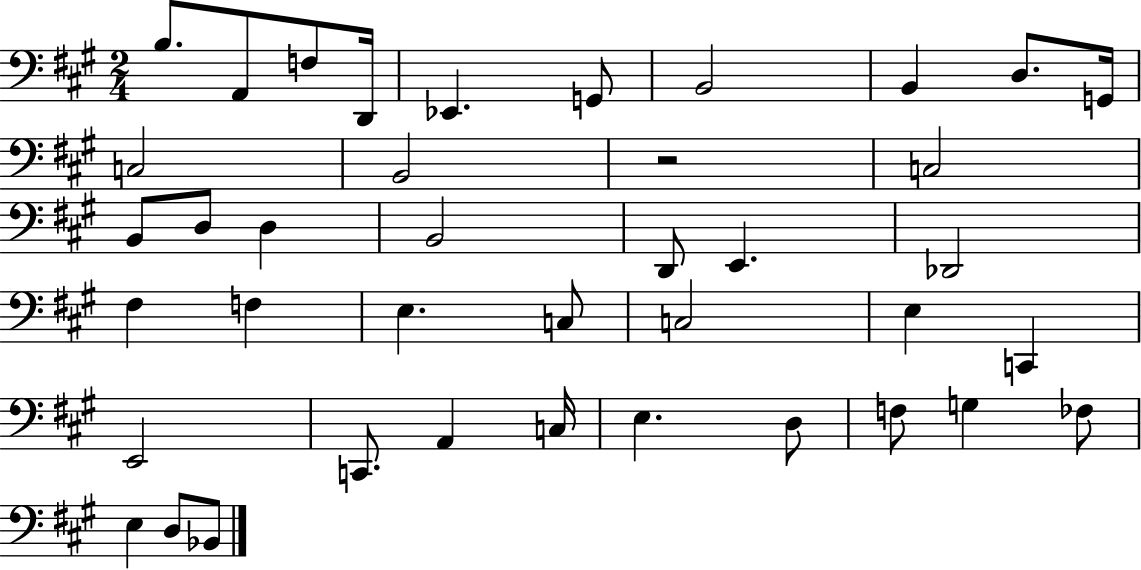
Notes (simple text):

B3/e. A2/e F3/e D2/s Eb2/q. G2/e B2/h B2/q D3/e. G2/s C3/h B2/h R/h C3/h B2/e D3/e D3/q B2/h D2/e E2/q. Db2/h F#3/q F3/q E3/q. C3/e C3/h E3/q C2/q E2/h C2/e. A2/q C3/s E3/q. D3/e F3/e G3/q Fb3/e E3/q D3/e Bb2/e